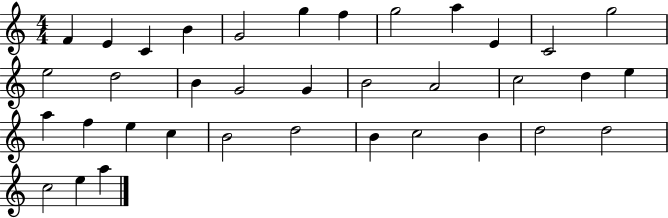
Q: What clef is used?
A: treble